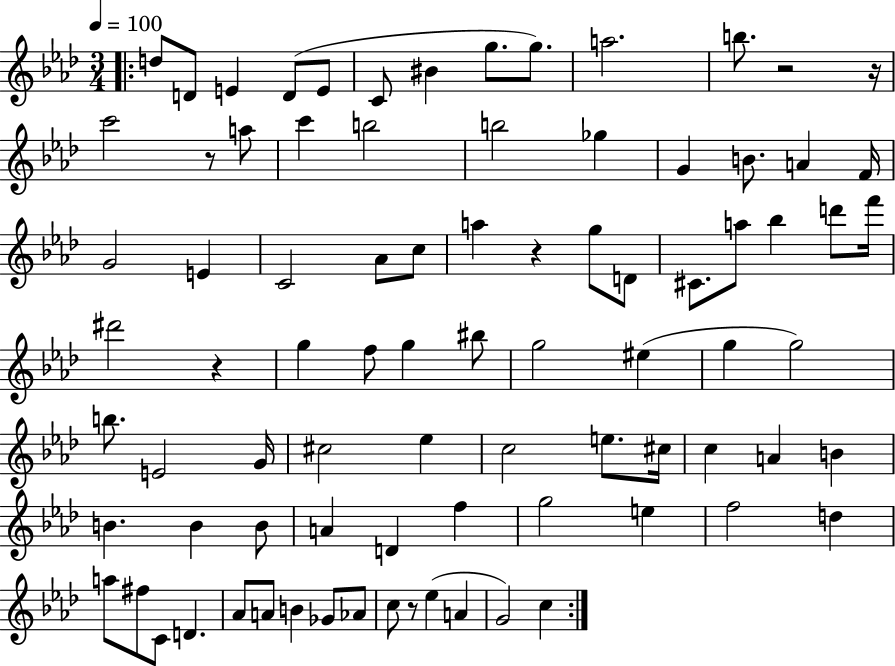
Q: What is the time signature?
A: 3/4